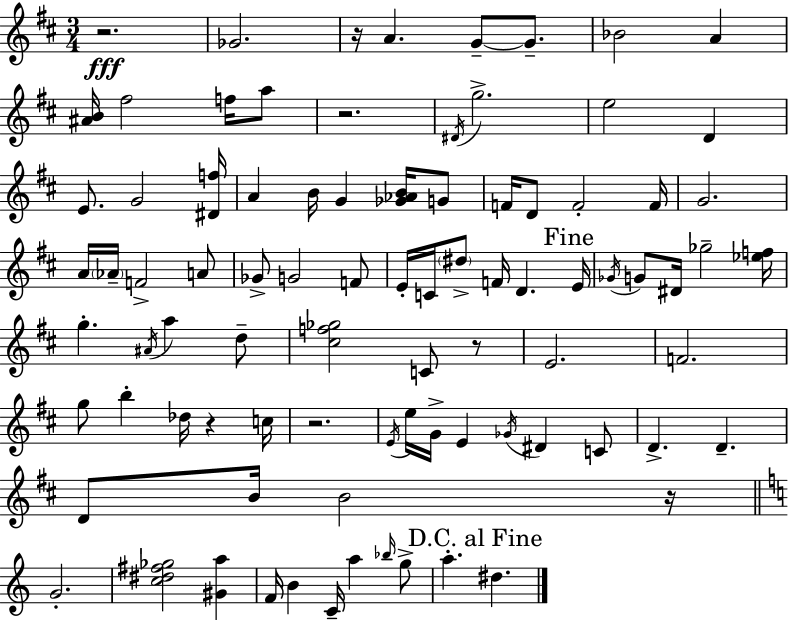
R/h. Gb4/h. R/s A4/q. G4/e G4/e. Bb4/h A4/q [A#4,B4]/s F#5/h F5/s A5/e R/h. {D#4/s} G5/h. E5/h D4/q E4/e. G4/h [D#4,F5]/s A4/q B4/s G4/q [Gb4,Ab4,B4]/s G4/e F4/s D4/e F4/h F4/s G4/h. A4/s Ab4/s F4/h A4/e Gb4/e G4/h F4/e E4/s C4/s D#5/e F4/s D4/q. E4/s {Gb4/s} G4/e D#4/s Gb5/h [Eb5,F5]/s G5/q. {A#4/s} A5/q D5/e [C#5,F5,Gb5]/h C4/e R/e E4/h. F4/h. G5/e B5/q Db5/s R/q C5/s R/h. {E4/s} E5/s G4/s E4/q {Gb4/s} D#4/q C4/e D4/q. D4/q. D4/e B4/s B4/h R/s G4/h. [C5,D#5,F#5,Gb5]/h [G#4,A5]/q F4/s B4/q C4/s A5/q {Bb5/s} G5/e A5/q. D#5/q.